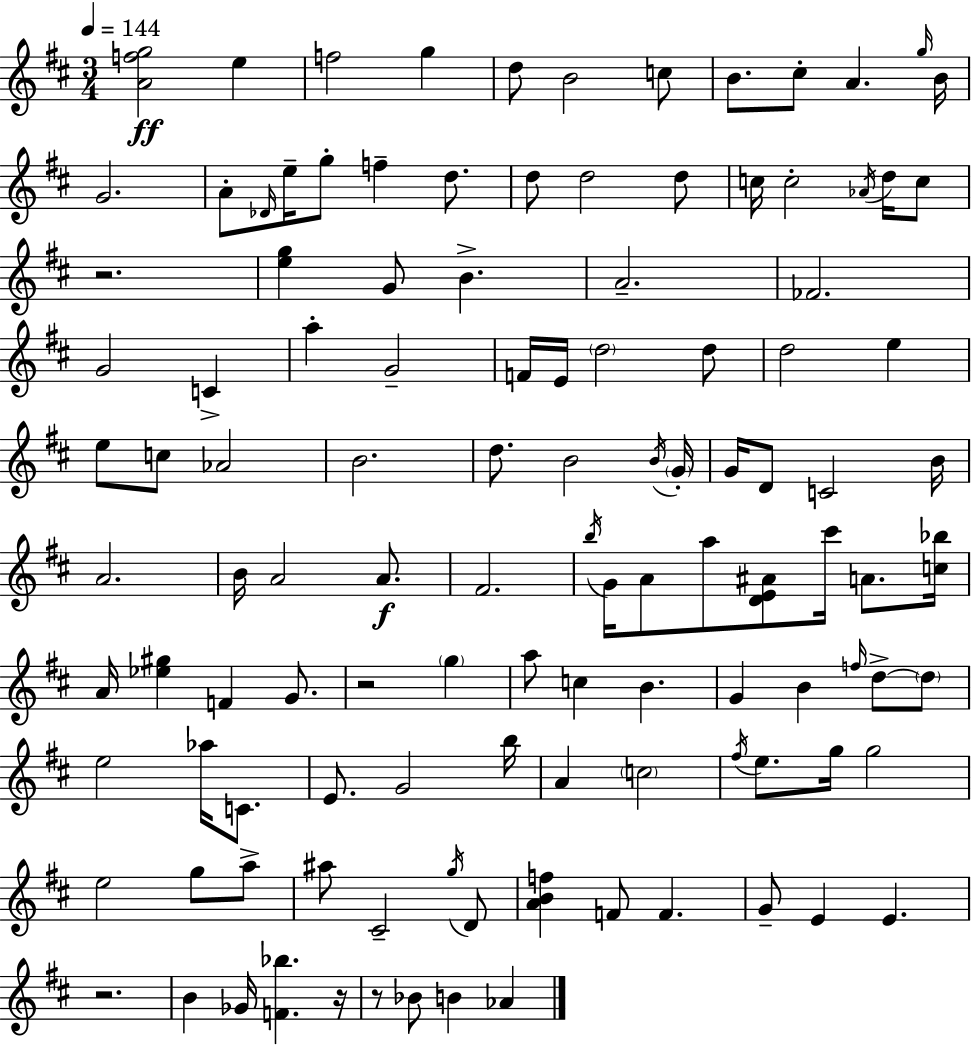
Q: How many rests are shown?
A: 5